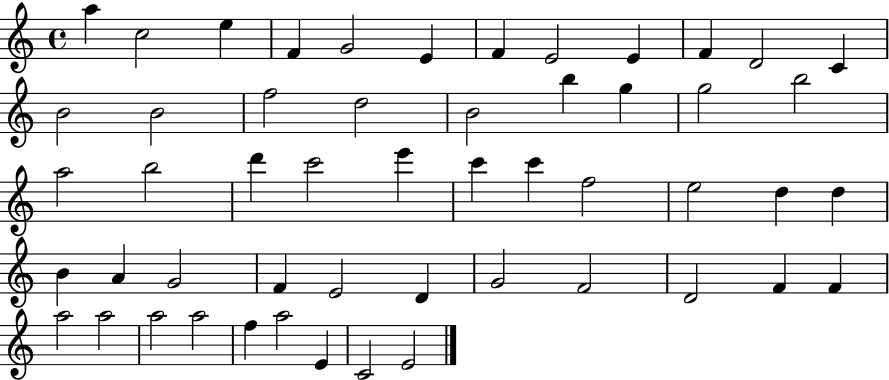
{
  \clef treble
  \time 4/4
  \defaultTimeSignature
  \key c \major
  a''4 c''2 e''4 | f'4 g'2 e'4 | f'4 e'2 e'4 | f'4 d'2 c'4 | \break b'2 b'2 | f''2 d''2 | b'2 b''4 g''4 | g''2 b''2 | \break a''2 b''2 | d'''4 c'''2 e'''4 | c'''4 c'''4 f''2 | e''2 d''4 d''4 | \break b'4 a'4 g'2 | f'4 e'2 d'4 | g'2 f'2 | d'2 f'4 f'4 | \break a''2 a''2 | a''2 a''2 | f''4 a''2 e'4 | c'2 e'2 | \break \bar "|."
}